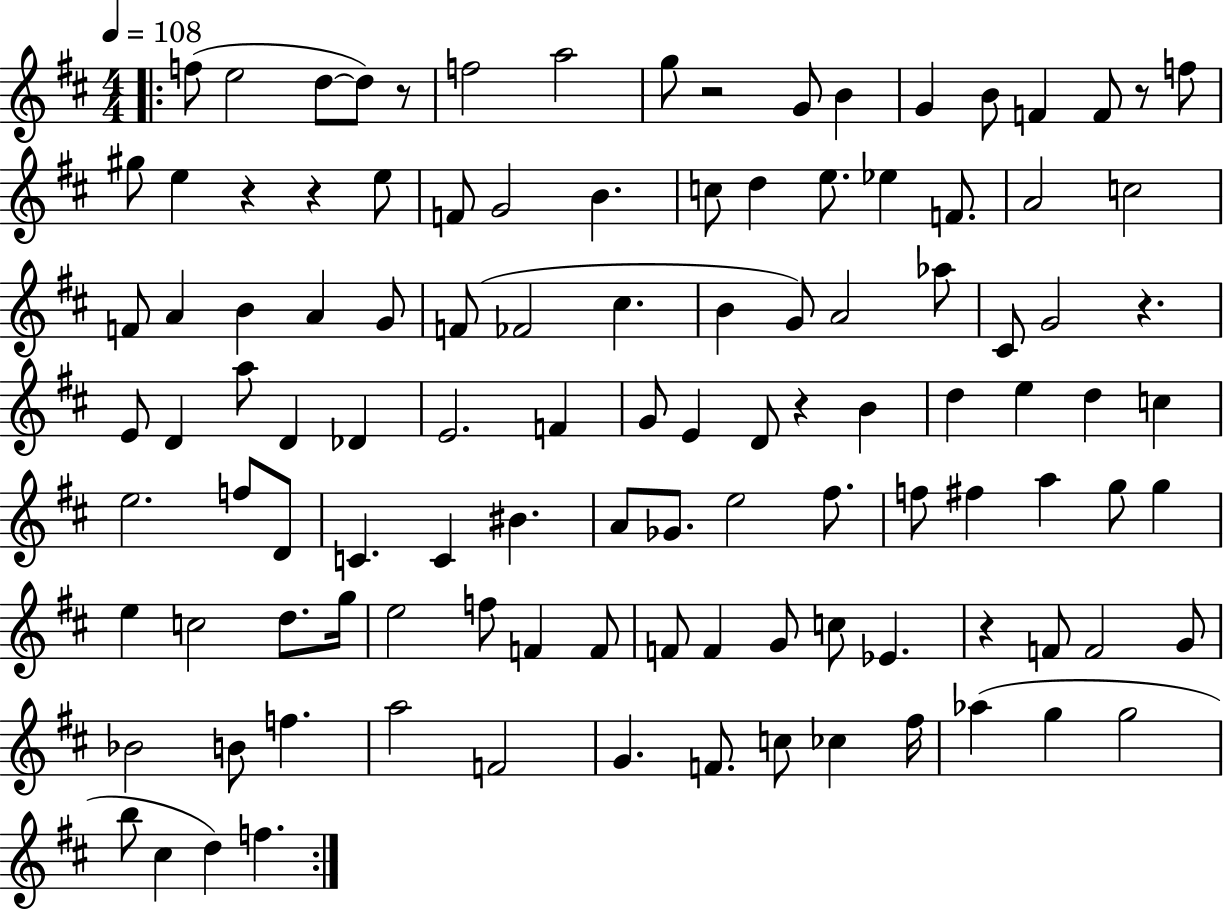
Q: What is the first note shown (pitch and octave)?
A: F5